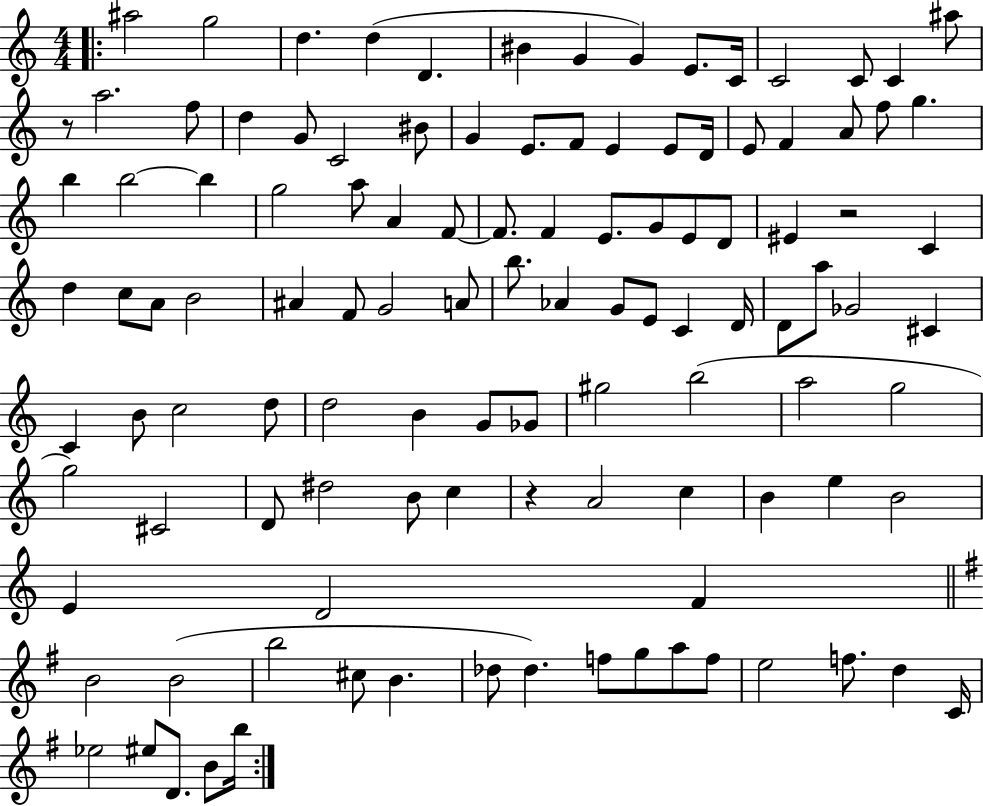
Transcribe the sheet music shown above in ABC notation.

X:1
T:
M:4/4
L:1/8
K:C
|: ^a4 g4 | d3 (d2 D3 | ^B2 G2 G2) E3/2 C/2 | C4 C C2 ^a |
z a6 f | d2 G C4 ^B | G2 E3/2 F E2 E D/2 | E F2 A f g3 |
b2 b4- b2 | g4 a A2 F- | F3/2 F2 E3/2 G E D | ^E2 z4 C2 |
d2 c A B4 | ^A2 F G4 =A | b3/2 _A2 G E C2 D/2 | D a _G4 ^C2 |
C2 B c4 d | d4 B2 G _G | ^g4 (b4 | a4 g4 |
g4) ^C4 | D ^d4 B c2 | z2 A4 c2 | B2 e2 B4 |
E2 D4 F2 ||
K:Em
B4 (B4 | b4 ^c B3 | _d _d3) =f g a =f | e4 =f3/2 d2 C/2 |
_e4 ^e D3/2 B b/2 :|